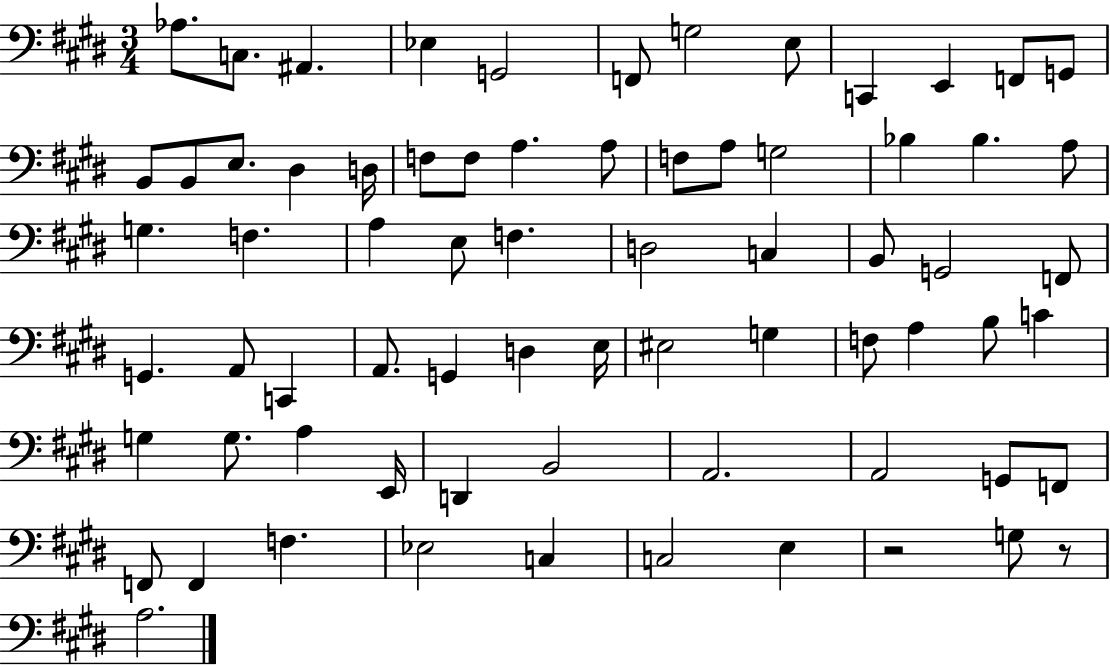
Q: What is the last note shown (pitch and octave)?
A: A3